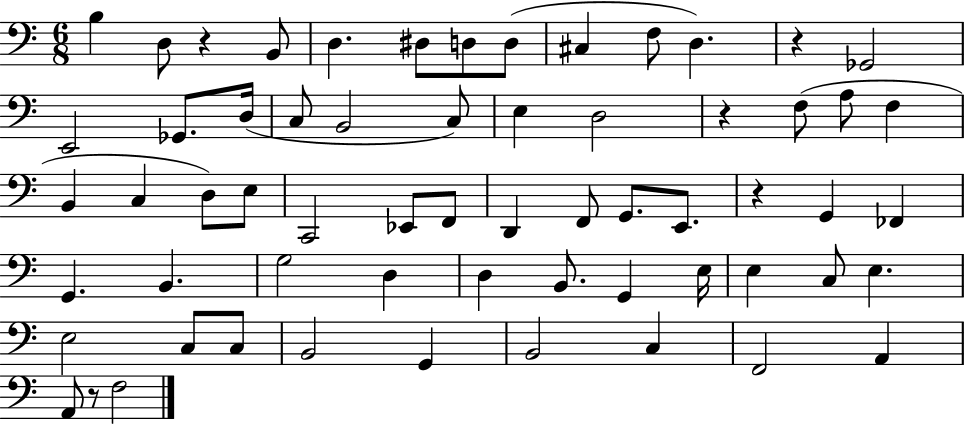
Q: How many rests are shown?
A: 5